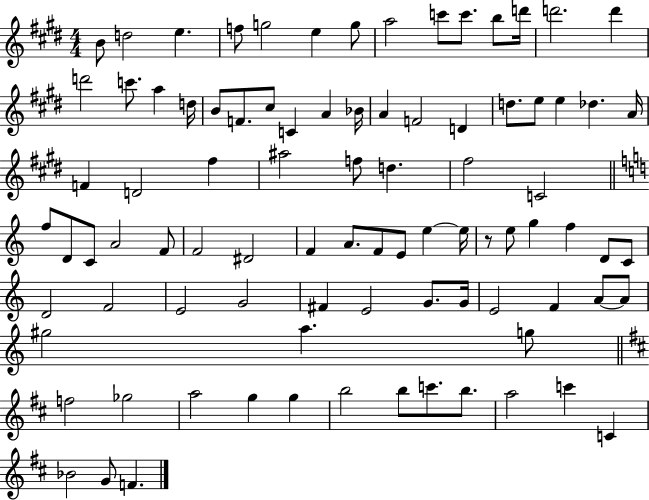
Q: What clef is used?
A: treble